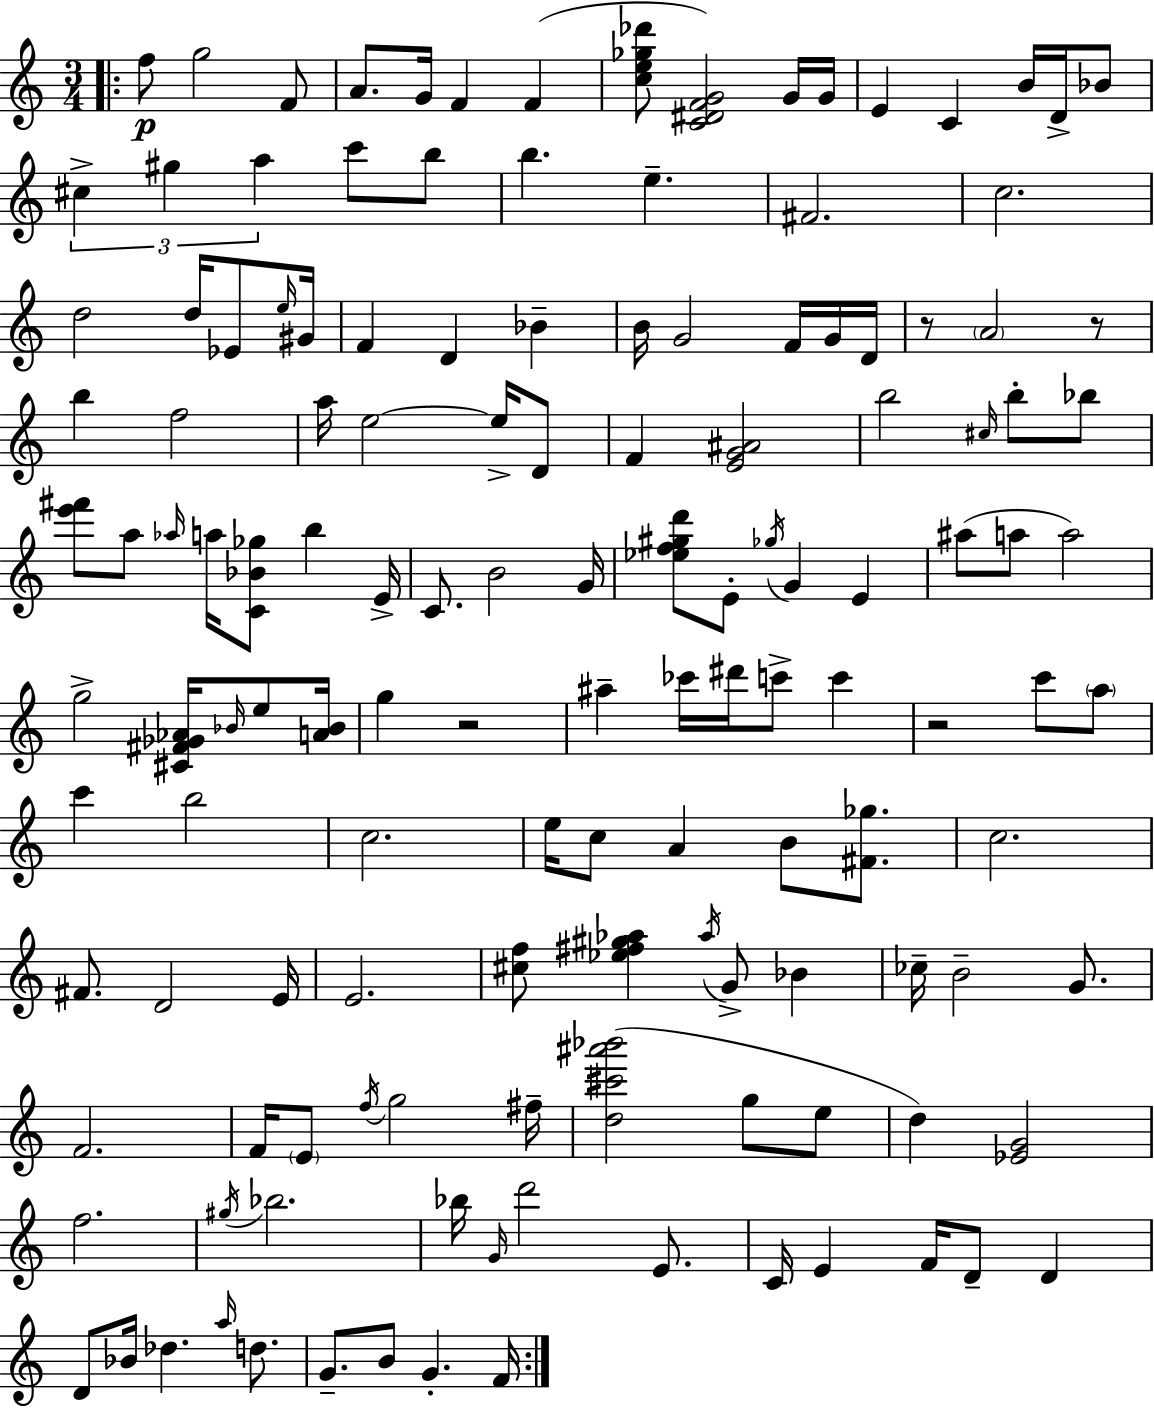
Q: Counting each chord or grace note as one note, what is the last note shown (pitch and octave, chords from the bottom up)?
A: F4